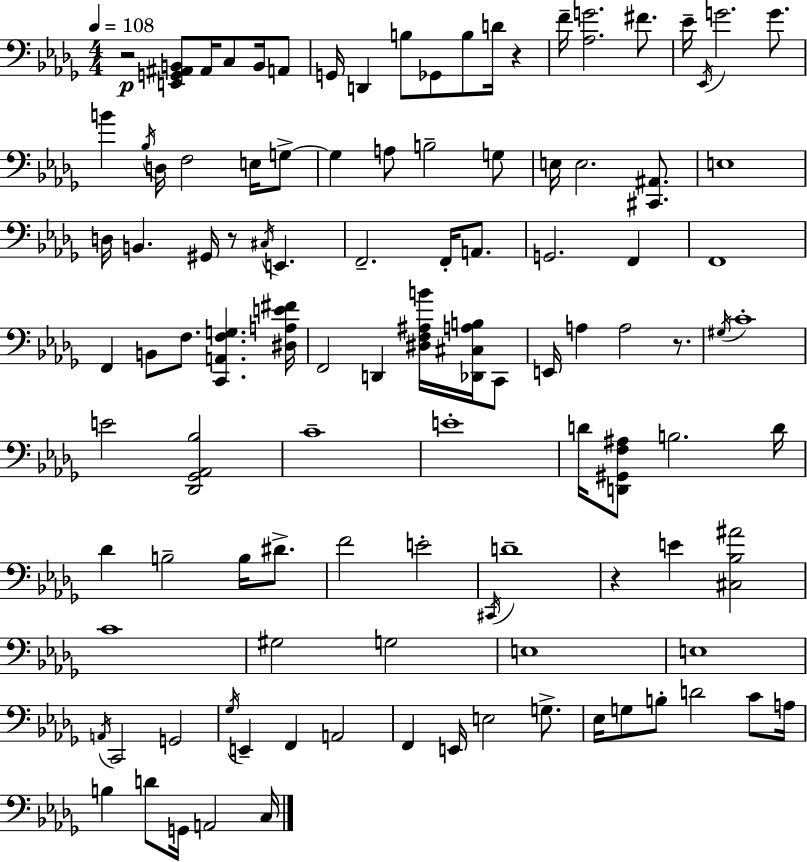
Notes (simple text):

R/h [E2,G2,A#2,B2]/e A#2/s C3/e B2/s A2/e G2/s D2/q B3/e Gb2/e B3/e D4/s R/q F4/s [Ab3,G4]/h. F#4/e. Eb4/s {Eb2/s} G4/h. G4/e. B4/q {Bb3/s} D3/s F3/h E3/s G3/e G3/q A3/e B3/h G3/e E3/s E3/h. [C#2,A#2]/e. E3/w D3/s B2/q. G#2/s R/e {C#3/s} E2/q. F2/h. F2/s A2/e. G2/h. F2/q F2/w F2/q B2/e F3/e. [C2,A2,F3,G3]/q. [D#3,A3,E4,F#4]/s F2/h D2/q [D#3,F3,A#3,B4]/s [Db2,C#3,A3,B3]/s C2/e E2/s A3/q A3/h R/e. {G#3/s} C4/w E4/h [Db2,Gb2,Ab2,Bb3]/h C4/w E4/w D4/s [D2,G#2,F3,A#3]/e B3/h. D4/s Db4/q B3/h B3/s D#4/e. F4/h E4/h {C#2/s} D4/w R/q E4/q [C#3,Bb3,A#4]/h C4/w G#3/h G3/h E3/w E3/w {A2/s} C2/h G2/h {Gb3/s} E2/q F2/q A2/h F2/q E2/s E3/h G3/e. Eb3/s G3/e B3/e D4/h C4/e A3/s B3/q D4/e G2/s A2/h C3/s